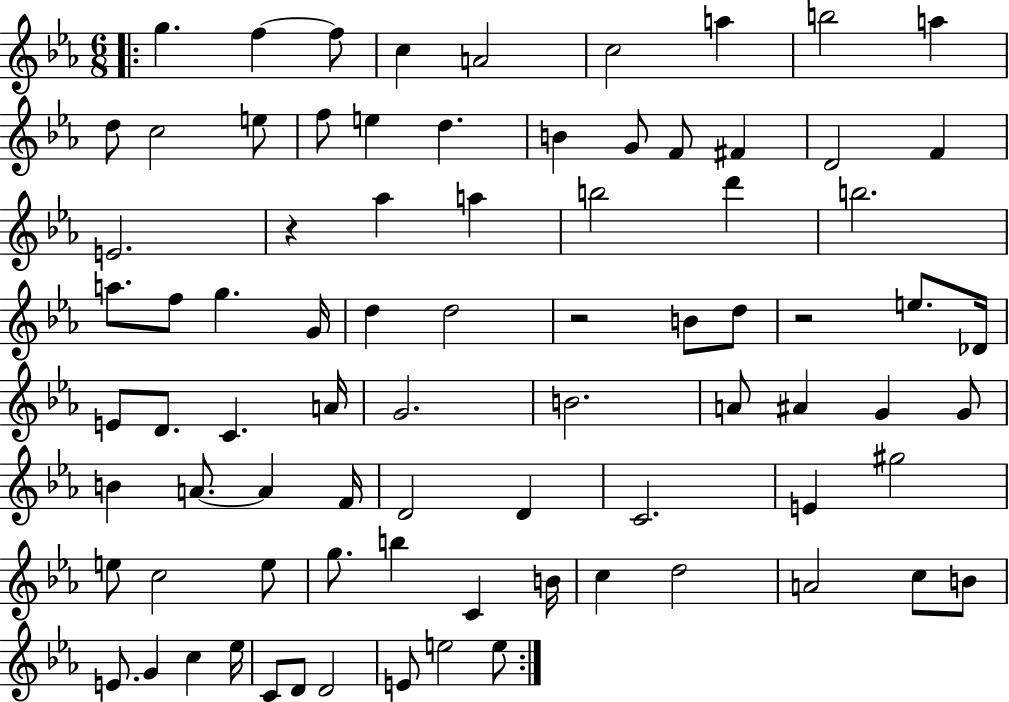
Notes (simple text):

G5/q. F5/q F5/e C5/q A4/h C5/h A5/q B5/h A5/q D5/e C5/h E5/e F5/e E5/q D5/q. B4/q G4/e F4/e F#4/q D4/h F4/q E4/h. R/q Ab5/q A5/q B5/h D6/q B5/h. A5/e. F5/e G5/q. G4/s D5/q D5/h R/h B4/e D5/e R/h E5/e. Db4/s E4/e D4/e. C4/q. A4/s G4/h. B4/h. A4/e A#4/q G4/q G4/e B4/q A4/e. A4/q F4/s D4/h D4/q C4/h. E4/q G#5/h E5/e C5/h E5/e G5/e. B5/q C4/q B4/s C5/q D5/h A4/h C5/e B4/e E4/e. G4/q C5/q Eb5/s C4/e D4/e D4/h E4/e E5/h E5/e